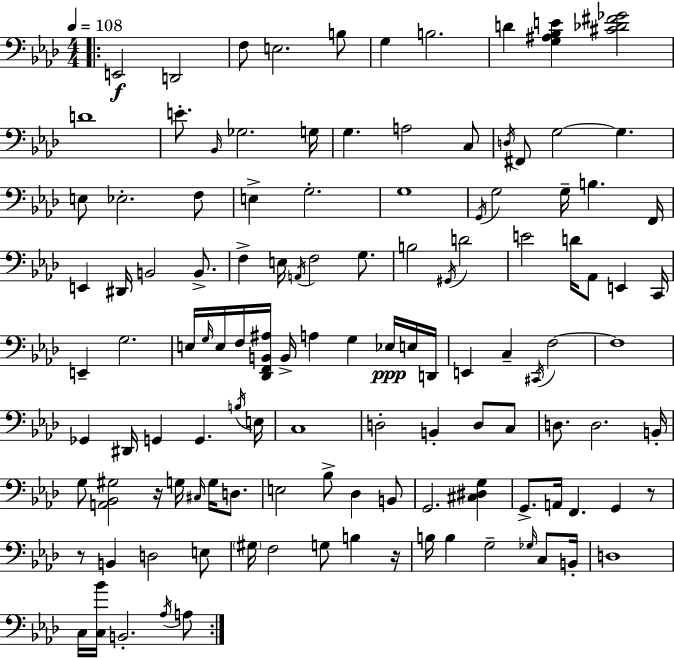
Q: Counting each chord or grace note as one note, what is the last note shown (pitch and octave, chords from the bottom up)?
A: A3